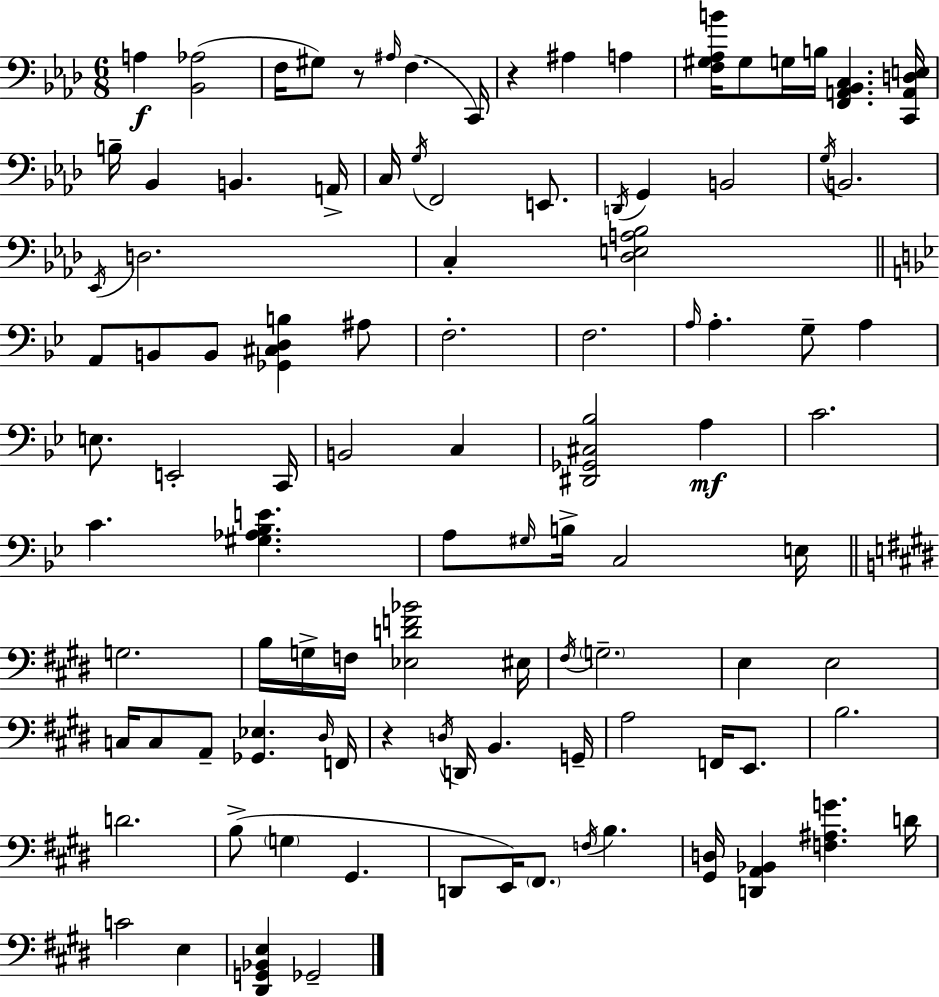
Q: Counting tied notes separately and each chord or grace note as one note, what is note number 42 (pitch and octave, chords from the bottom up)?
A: G3